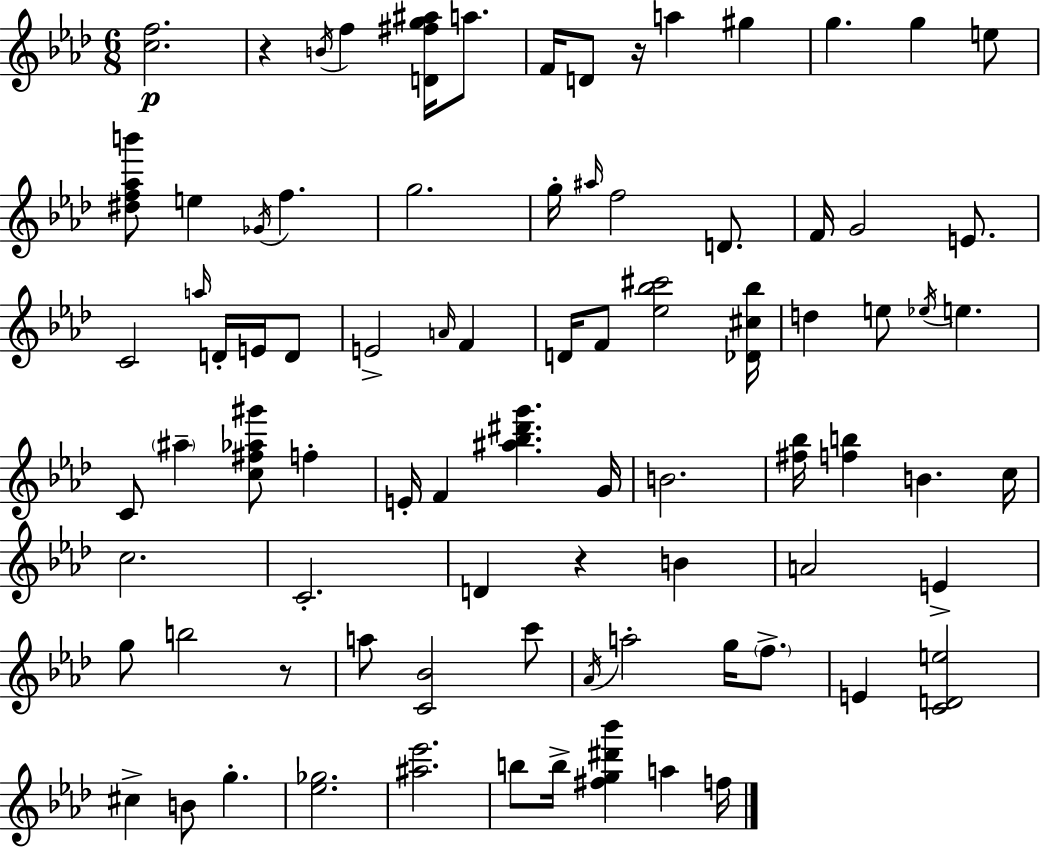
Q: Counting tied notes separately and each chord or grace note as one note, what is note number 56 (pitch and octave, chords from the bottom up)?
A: D4